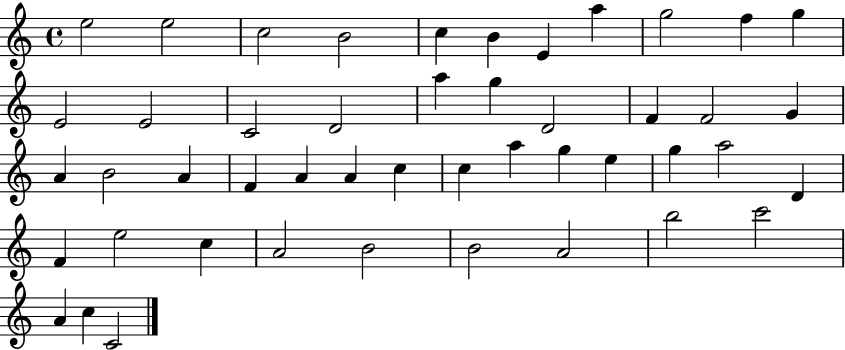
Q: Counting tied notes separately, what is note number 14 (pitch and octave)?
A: C4